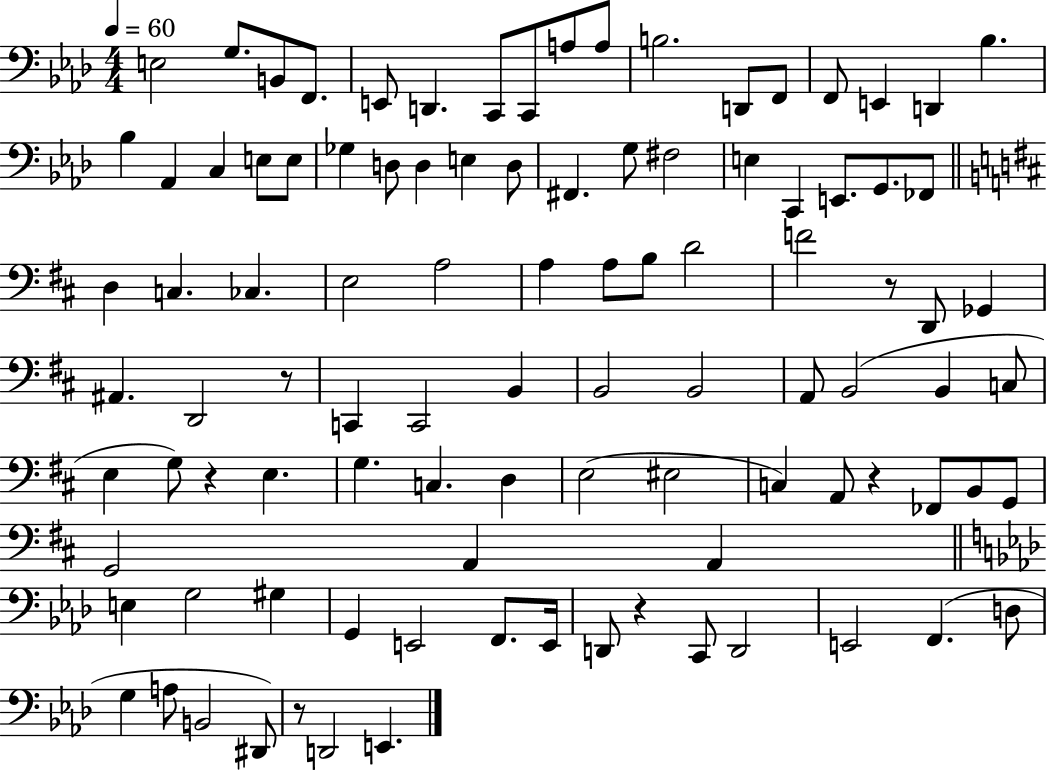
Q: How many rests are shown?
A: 6